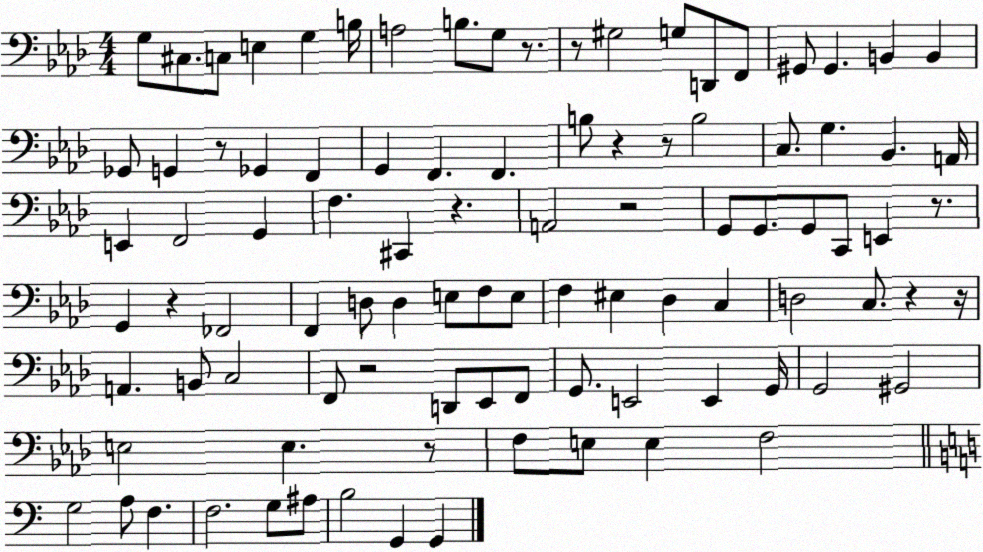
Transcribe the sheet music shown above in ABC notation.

X:1
T:
M:4/4
L:1/8
K:Ab clef=bass
G, ^C,3/2 =C, =E,2 G,2 =B,/2 | =A,4 =B,3/2 G, z3/2 | z ^G,4 =G, =D,, F,, | ^G,, ^G,,3 =B,,2 =B,,2 |
_G,, =G,,2 z _G,,2 F,,2 | G,,2 F,,3 F,,3 | =B, z2 z =B,4 | C,3/2 G,3 B,,3 =A,,/2 |
=E,,2 F,,4 G,,2 | F,3 ^C,,2 z3 | =A,,4 z4 | G,, G,,3/2 G,, C,, =E,,2 z3/2 |
G,,2 z2 _F,,4 | F,,2 =D, =D,2 =E, F, =E, | F,2 ^E,2 D,2 C,2 | =D,4 C,3/2 z2 z/2 |
=A,,3 =B,, C,4 | F,, z4 =D,, E,, F,, | G,,3/2 =E,,4 =E,,2 G,,/2 | G,,4 ^G,,4 |
=E,4 =E,3 z | F, =E, =E,2 F,4 ||
K:Am clef=bass
G,4 A, F,3 | F,6 G, ^A, | B,4 G,,2 G,,2 |]